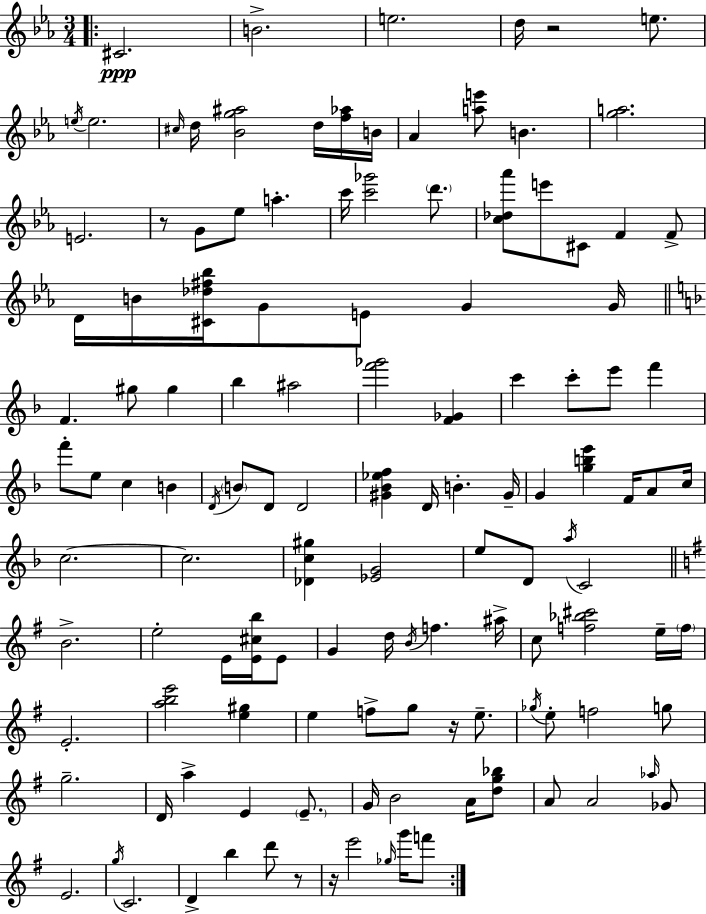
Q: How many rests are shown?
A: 5